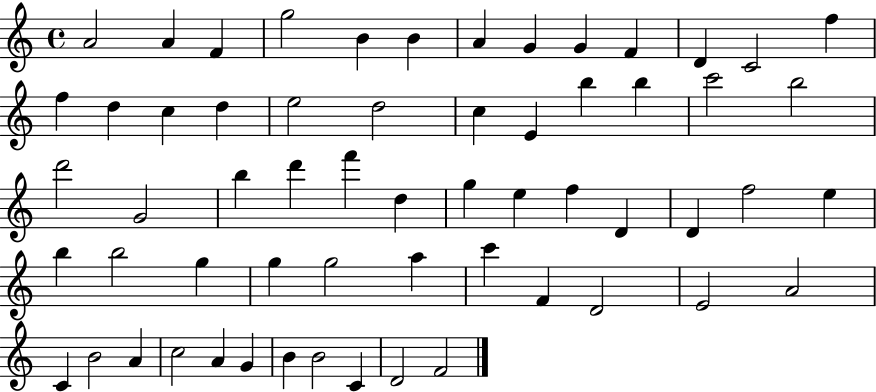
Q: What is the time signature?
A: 4/4